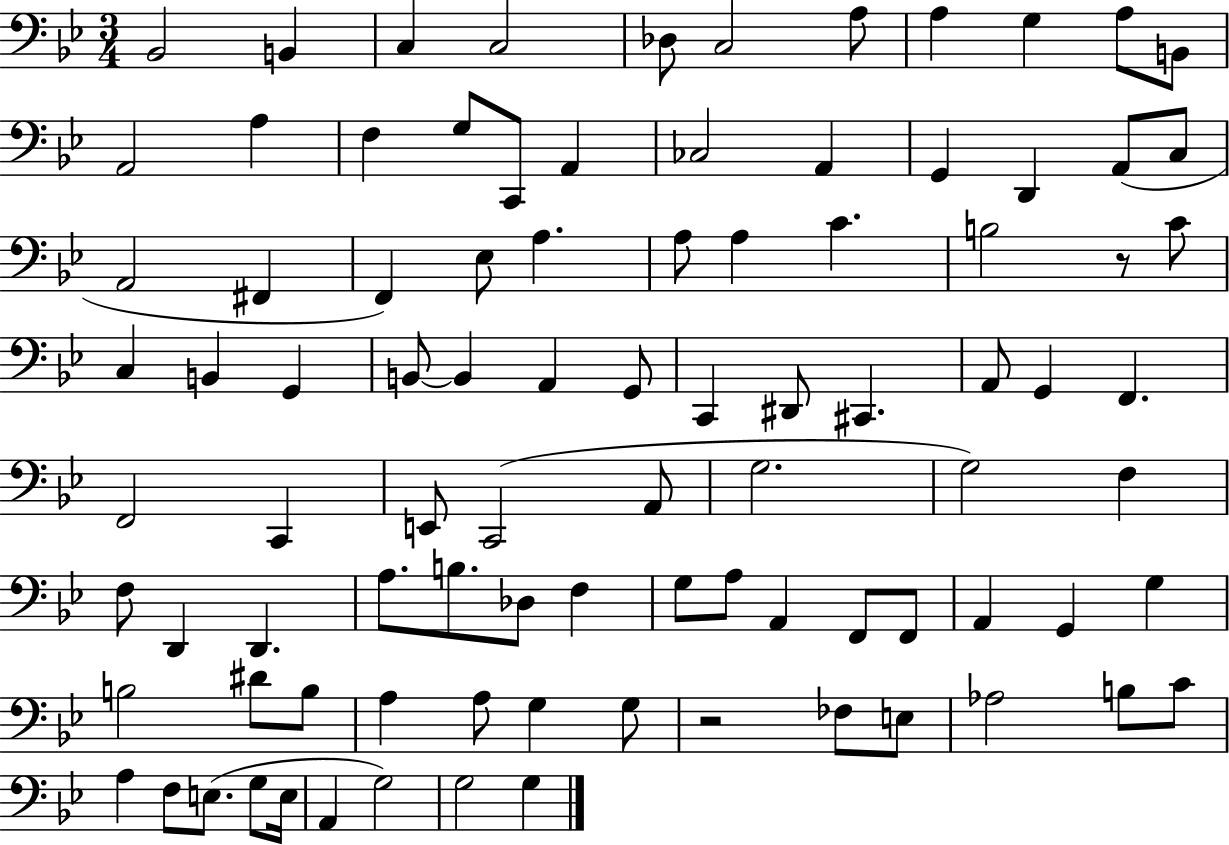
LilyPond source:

{
  \clef bass
  \numericTimeSignature
  \time 3/4
  \key bes \major
  bes,2 b,4 | c4 c2 | des8 c2 a8 | a4 g4 a8 b,8 | \break a,2 a4 | f4 g8 c,8 a,4 | ces2 a,4 | g,4 d,4 a,8( c8 | \break a,2 fis,4 | f,4) ees8 a4. | a8 a4 c'4. | b2 r8 c'8 | \break c4 b,4 g,4 | b,8~ b,4 a,4 g,8 | c,4 dis,8 cis,4. | a,8 g,4 f,4. | \break f,2 c,4 | e,8 c,2( a,8 | g2. | g2) f4 | \break f8 d,4 d,4. | a8. b8. des8 f4 | g8 a8 a,4 f,8 f,8 | a,4 g,4 g4 | \break b2 dis'8 b8 | a4 a8 g4 g8 | r2 fes8 e8 | aes2 b8 c'8 | \break a4 f8 e8.( g8 e16 | a,4 g2) | g2 g4 | \bar "|."
}